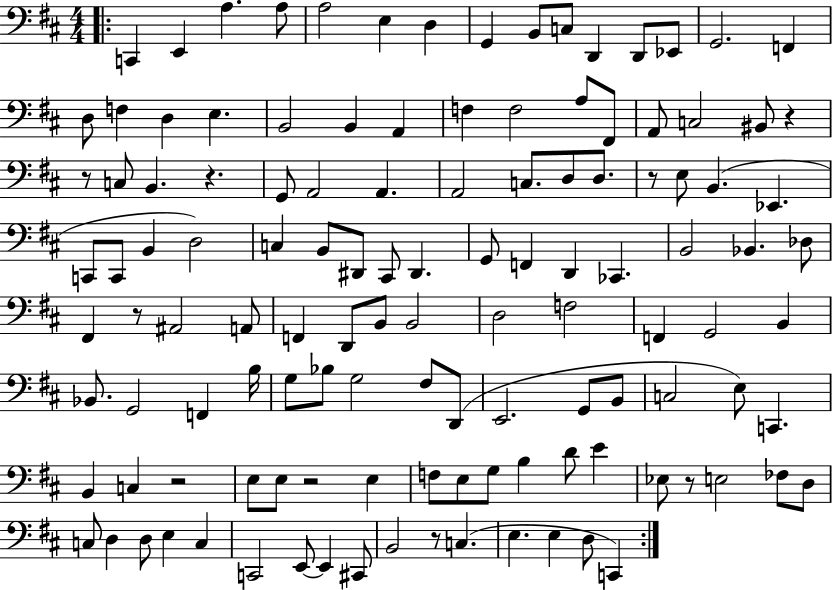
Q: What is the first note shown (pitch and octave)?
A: C2